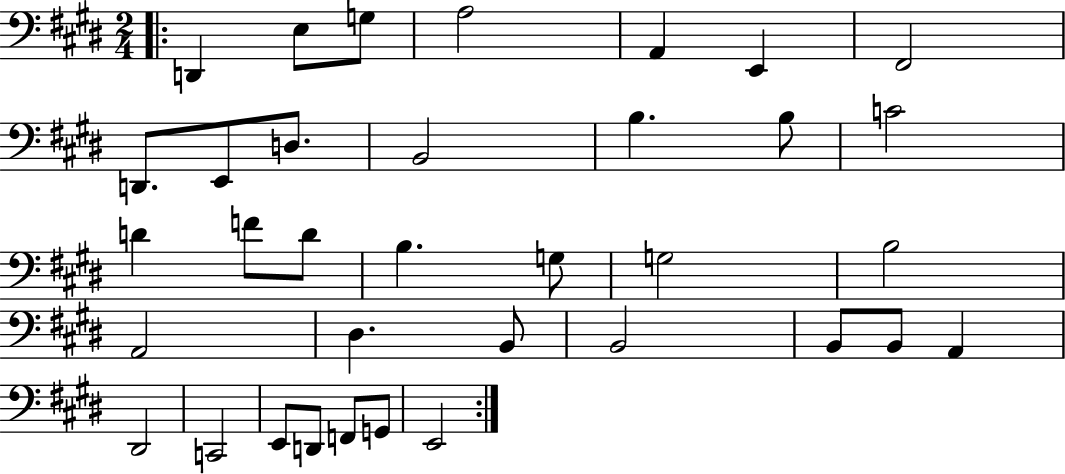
D2/q E3/e G3/e A3/h A2/q E2/q F#2/h D2/e. E2/e D3/e. B2/h B3/q. B3/e C4/h D4/q F4/e D4/e B3/q. G3/e G3/h B3/h A2/h D#3/q. B2/e B2/h B2/e B2/e A2/q D#2/h C2/h E2/e D2/e F2/e G2/e E2/h